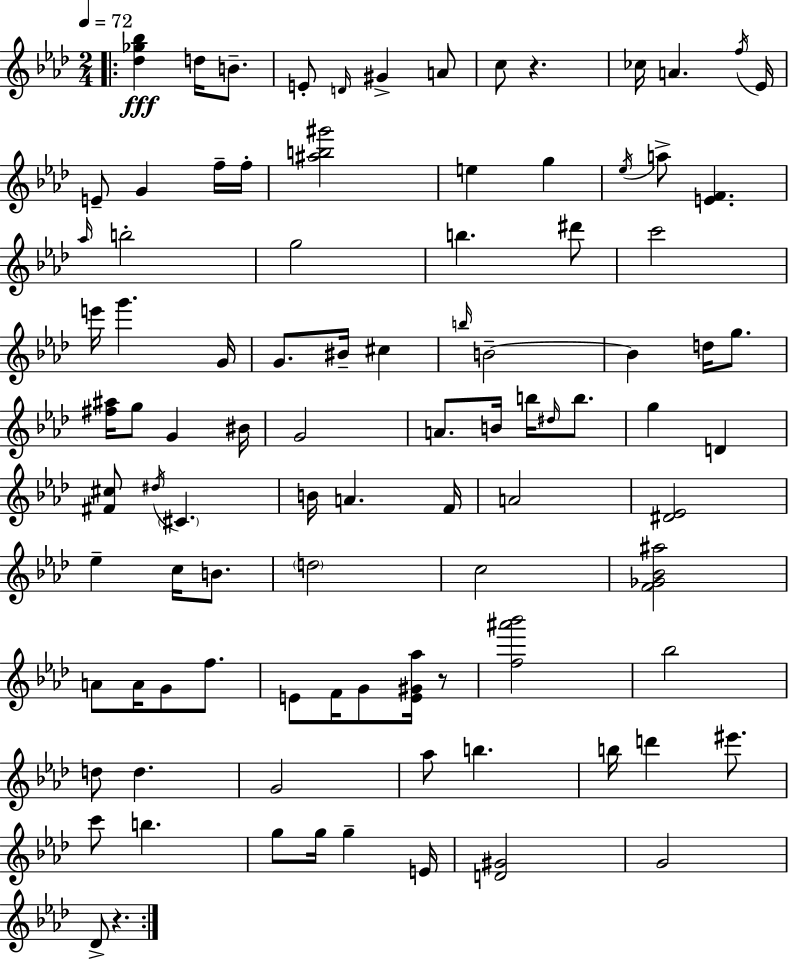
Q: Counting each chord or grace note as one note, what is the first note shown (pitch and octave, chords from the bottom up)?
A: [Db5,Gb5,Bb5]